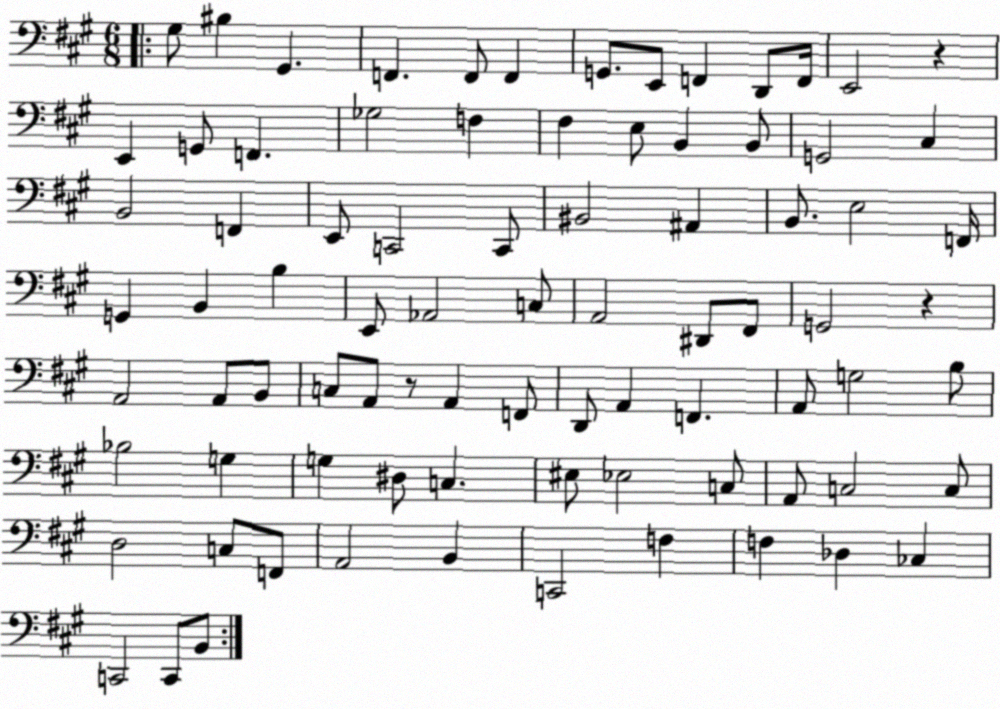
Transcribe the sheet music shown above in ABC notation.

X:1
T:
M:6/8
L:1/8
K:A clef=bass
|: G, ^B,2 G,,3 | =F,,3 =F,, =F,,2 | =G,,3/2 E,, =F,,2 D,, =F,,/2 | E,,4 z2 |
E,,2 =G,, =F,,3 | _G,4 =F,2 | F,2 E, B,,2 B,, | =G,,4 C,2 |
B,,4 =F,,2 | E,, =C,,4 =C,, | ^B,,4 ^A,,2 | B,,3/2 E,4 =F,,/2 |
=G,,2 B,,2 B,2 | E,, _A,,4 =C, | A,,4 ^D,, F,, | =G,,4 z2 |
A,,4 A,, B,, | =C, A,, z A,,2 =F,, | D,, A,,2 =F,,3 | A,, =G,4 B, |
_B,4 =G,2 | =G,2 ^D, =C,3 | ^E, _E,4 =C, | A,, =C,4 =C, |
D,4 =C, =F,, | A,,4 B,,2 | =C,,4 =F,2 | =F,2 _D,2 _C,2 |
=C,,4 =C,, B,, :|